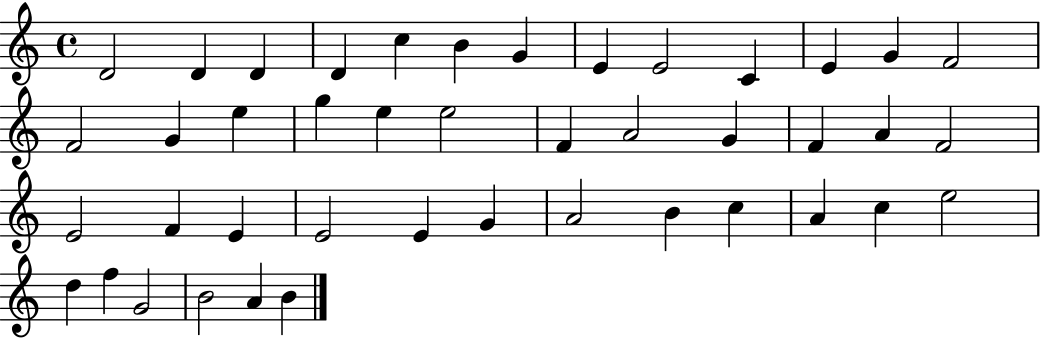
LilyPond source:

{
  \clef treble
  \time 4/4
  \defaultTimeSignature
  \key c \major
  d'2 d'4 d'4 | d'4 c''4 b'4 g'4 | e'4 e'2 c'4 | e'4 g'4 f'2 | \break f'2 g'4 e''4 | g''4 e''4 e''2 | f'4 a'2 g'4 | f'4 a'4 f'2 | \break e'2 f'4 e'4 | e'2 e'4 g'4 | a'2 b'4 c''4 | a'4 c''4 e''2 | \break d''4 f''4 g'2 | b'2 a'4 b'4 | \bar "|."
}